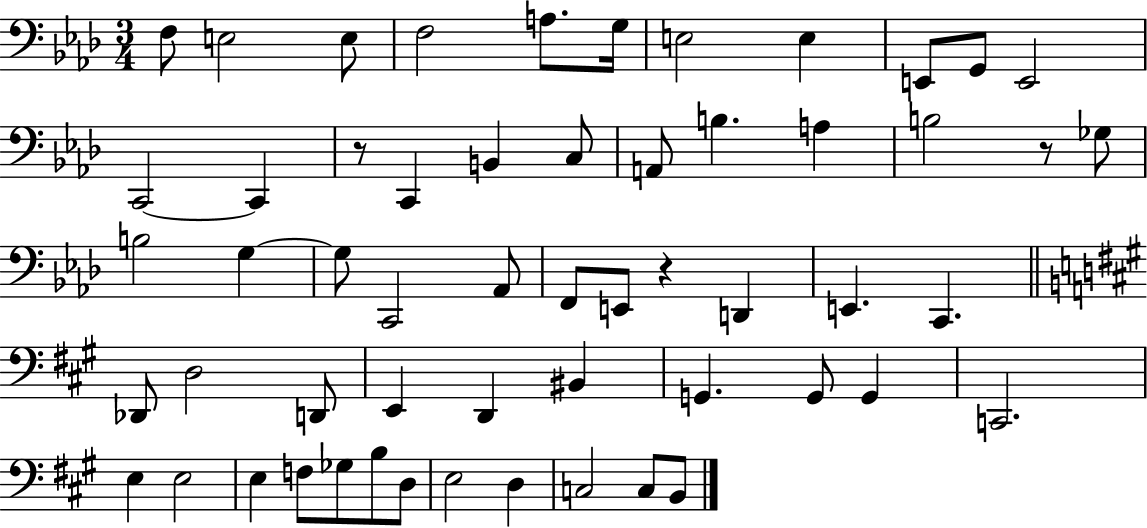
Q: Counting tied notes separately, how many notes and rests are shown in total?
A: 56